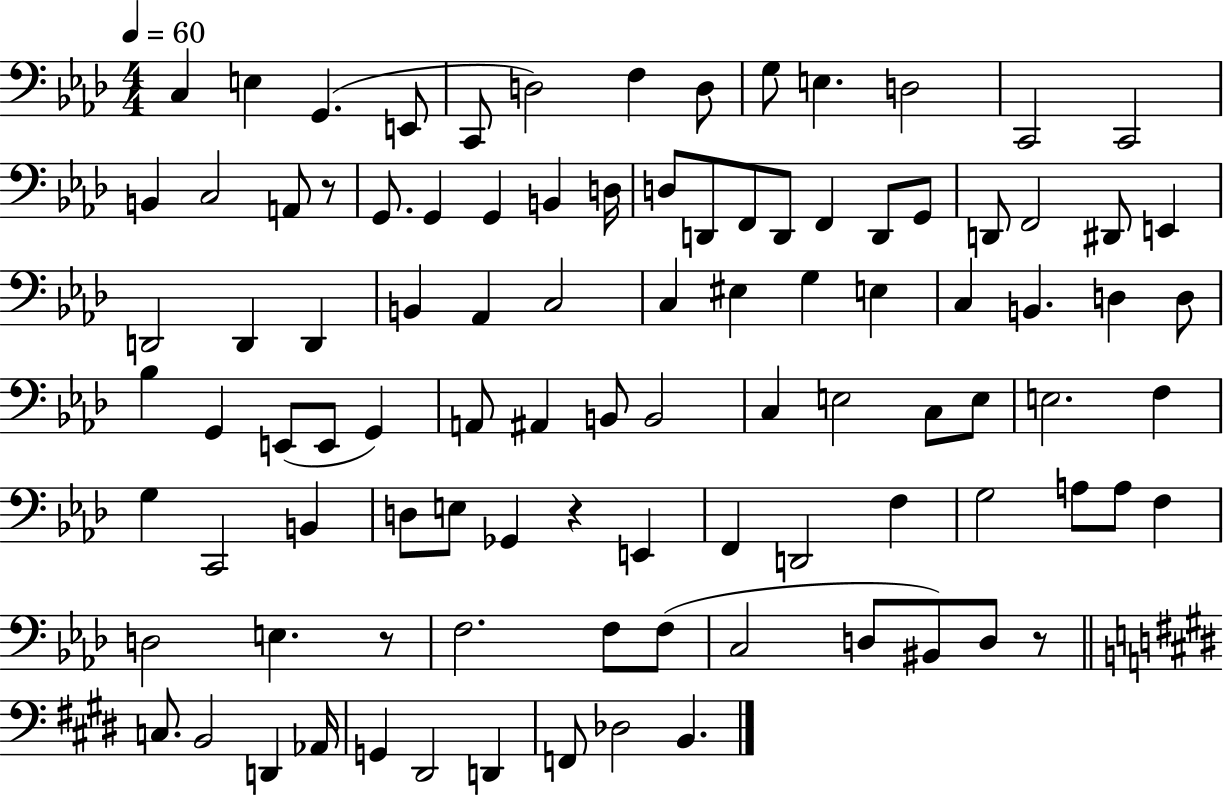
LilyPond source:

{
  \clef bass
  \numericTimeSignature
  \time 4/4
  \key aes \major
  \tempo 4 = 60
  c4 e4 g,4.( e,8 | c,8 d2) f4 d8 | g8 e4. d2 | c,2 c,2 | \break b,4 c2 a,8 r8 | g,8. g,4 g,4 b,4 d16 | d8 d,8 f,8 d,8 f,4 d,8 g,8 | d,8 f,2 dis,8 e,4 | \break d,2 d,4 d,4 | b,4 aes,4 c2 | c4 eis4 g4 e4 | c4 b,4. d4 d8 | \break bes4 g,4 e,8( e,8 g,4) | a,8 ais,4 b,8 b,2 | c4 e2 c8 e8 | e2. f4 | \break g4 c,2 b,4 | d8 e8 ges,4 r4 e,4 | f,4 d,2 f4 | g2 a8 a8 f4 | \break d2 e4. r8 | f2. f8 f8( | c2 d8 bis,8) d8 r8 | \bar "||" \break \key e \major c8. b,2 d,4 aes,16 | g,4 dis,2 d,4 | f,8 des2 b,4. | \bar "|."
}